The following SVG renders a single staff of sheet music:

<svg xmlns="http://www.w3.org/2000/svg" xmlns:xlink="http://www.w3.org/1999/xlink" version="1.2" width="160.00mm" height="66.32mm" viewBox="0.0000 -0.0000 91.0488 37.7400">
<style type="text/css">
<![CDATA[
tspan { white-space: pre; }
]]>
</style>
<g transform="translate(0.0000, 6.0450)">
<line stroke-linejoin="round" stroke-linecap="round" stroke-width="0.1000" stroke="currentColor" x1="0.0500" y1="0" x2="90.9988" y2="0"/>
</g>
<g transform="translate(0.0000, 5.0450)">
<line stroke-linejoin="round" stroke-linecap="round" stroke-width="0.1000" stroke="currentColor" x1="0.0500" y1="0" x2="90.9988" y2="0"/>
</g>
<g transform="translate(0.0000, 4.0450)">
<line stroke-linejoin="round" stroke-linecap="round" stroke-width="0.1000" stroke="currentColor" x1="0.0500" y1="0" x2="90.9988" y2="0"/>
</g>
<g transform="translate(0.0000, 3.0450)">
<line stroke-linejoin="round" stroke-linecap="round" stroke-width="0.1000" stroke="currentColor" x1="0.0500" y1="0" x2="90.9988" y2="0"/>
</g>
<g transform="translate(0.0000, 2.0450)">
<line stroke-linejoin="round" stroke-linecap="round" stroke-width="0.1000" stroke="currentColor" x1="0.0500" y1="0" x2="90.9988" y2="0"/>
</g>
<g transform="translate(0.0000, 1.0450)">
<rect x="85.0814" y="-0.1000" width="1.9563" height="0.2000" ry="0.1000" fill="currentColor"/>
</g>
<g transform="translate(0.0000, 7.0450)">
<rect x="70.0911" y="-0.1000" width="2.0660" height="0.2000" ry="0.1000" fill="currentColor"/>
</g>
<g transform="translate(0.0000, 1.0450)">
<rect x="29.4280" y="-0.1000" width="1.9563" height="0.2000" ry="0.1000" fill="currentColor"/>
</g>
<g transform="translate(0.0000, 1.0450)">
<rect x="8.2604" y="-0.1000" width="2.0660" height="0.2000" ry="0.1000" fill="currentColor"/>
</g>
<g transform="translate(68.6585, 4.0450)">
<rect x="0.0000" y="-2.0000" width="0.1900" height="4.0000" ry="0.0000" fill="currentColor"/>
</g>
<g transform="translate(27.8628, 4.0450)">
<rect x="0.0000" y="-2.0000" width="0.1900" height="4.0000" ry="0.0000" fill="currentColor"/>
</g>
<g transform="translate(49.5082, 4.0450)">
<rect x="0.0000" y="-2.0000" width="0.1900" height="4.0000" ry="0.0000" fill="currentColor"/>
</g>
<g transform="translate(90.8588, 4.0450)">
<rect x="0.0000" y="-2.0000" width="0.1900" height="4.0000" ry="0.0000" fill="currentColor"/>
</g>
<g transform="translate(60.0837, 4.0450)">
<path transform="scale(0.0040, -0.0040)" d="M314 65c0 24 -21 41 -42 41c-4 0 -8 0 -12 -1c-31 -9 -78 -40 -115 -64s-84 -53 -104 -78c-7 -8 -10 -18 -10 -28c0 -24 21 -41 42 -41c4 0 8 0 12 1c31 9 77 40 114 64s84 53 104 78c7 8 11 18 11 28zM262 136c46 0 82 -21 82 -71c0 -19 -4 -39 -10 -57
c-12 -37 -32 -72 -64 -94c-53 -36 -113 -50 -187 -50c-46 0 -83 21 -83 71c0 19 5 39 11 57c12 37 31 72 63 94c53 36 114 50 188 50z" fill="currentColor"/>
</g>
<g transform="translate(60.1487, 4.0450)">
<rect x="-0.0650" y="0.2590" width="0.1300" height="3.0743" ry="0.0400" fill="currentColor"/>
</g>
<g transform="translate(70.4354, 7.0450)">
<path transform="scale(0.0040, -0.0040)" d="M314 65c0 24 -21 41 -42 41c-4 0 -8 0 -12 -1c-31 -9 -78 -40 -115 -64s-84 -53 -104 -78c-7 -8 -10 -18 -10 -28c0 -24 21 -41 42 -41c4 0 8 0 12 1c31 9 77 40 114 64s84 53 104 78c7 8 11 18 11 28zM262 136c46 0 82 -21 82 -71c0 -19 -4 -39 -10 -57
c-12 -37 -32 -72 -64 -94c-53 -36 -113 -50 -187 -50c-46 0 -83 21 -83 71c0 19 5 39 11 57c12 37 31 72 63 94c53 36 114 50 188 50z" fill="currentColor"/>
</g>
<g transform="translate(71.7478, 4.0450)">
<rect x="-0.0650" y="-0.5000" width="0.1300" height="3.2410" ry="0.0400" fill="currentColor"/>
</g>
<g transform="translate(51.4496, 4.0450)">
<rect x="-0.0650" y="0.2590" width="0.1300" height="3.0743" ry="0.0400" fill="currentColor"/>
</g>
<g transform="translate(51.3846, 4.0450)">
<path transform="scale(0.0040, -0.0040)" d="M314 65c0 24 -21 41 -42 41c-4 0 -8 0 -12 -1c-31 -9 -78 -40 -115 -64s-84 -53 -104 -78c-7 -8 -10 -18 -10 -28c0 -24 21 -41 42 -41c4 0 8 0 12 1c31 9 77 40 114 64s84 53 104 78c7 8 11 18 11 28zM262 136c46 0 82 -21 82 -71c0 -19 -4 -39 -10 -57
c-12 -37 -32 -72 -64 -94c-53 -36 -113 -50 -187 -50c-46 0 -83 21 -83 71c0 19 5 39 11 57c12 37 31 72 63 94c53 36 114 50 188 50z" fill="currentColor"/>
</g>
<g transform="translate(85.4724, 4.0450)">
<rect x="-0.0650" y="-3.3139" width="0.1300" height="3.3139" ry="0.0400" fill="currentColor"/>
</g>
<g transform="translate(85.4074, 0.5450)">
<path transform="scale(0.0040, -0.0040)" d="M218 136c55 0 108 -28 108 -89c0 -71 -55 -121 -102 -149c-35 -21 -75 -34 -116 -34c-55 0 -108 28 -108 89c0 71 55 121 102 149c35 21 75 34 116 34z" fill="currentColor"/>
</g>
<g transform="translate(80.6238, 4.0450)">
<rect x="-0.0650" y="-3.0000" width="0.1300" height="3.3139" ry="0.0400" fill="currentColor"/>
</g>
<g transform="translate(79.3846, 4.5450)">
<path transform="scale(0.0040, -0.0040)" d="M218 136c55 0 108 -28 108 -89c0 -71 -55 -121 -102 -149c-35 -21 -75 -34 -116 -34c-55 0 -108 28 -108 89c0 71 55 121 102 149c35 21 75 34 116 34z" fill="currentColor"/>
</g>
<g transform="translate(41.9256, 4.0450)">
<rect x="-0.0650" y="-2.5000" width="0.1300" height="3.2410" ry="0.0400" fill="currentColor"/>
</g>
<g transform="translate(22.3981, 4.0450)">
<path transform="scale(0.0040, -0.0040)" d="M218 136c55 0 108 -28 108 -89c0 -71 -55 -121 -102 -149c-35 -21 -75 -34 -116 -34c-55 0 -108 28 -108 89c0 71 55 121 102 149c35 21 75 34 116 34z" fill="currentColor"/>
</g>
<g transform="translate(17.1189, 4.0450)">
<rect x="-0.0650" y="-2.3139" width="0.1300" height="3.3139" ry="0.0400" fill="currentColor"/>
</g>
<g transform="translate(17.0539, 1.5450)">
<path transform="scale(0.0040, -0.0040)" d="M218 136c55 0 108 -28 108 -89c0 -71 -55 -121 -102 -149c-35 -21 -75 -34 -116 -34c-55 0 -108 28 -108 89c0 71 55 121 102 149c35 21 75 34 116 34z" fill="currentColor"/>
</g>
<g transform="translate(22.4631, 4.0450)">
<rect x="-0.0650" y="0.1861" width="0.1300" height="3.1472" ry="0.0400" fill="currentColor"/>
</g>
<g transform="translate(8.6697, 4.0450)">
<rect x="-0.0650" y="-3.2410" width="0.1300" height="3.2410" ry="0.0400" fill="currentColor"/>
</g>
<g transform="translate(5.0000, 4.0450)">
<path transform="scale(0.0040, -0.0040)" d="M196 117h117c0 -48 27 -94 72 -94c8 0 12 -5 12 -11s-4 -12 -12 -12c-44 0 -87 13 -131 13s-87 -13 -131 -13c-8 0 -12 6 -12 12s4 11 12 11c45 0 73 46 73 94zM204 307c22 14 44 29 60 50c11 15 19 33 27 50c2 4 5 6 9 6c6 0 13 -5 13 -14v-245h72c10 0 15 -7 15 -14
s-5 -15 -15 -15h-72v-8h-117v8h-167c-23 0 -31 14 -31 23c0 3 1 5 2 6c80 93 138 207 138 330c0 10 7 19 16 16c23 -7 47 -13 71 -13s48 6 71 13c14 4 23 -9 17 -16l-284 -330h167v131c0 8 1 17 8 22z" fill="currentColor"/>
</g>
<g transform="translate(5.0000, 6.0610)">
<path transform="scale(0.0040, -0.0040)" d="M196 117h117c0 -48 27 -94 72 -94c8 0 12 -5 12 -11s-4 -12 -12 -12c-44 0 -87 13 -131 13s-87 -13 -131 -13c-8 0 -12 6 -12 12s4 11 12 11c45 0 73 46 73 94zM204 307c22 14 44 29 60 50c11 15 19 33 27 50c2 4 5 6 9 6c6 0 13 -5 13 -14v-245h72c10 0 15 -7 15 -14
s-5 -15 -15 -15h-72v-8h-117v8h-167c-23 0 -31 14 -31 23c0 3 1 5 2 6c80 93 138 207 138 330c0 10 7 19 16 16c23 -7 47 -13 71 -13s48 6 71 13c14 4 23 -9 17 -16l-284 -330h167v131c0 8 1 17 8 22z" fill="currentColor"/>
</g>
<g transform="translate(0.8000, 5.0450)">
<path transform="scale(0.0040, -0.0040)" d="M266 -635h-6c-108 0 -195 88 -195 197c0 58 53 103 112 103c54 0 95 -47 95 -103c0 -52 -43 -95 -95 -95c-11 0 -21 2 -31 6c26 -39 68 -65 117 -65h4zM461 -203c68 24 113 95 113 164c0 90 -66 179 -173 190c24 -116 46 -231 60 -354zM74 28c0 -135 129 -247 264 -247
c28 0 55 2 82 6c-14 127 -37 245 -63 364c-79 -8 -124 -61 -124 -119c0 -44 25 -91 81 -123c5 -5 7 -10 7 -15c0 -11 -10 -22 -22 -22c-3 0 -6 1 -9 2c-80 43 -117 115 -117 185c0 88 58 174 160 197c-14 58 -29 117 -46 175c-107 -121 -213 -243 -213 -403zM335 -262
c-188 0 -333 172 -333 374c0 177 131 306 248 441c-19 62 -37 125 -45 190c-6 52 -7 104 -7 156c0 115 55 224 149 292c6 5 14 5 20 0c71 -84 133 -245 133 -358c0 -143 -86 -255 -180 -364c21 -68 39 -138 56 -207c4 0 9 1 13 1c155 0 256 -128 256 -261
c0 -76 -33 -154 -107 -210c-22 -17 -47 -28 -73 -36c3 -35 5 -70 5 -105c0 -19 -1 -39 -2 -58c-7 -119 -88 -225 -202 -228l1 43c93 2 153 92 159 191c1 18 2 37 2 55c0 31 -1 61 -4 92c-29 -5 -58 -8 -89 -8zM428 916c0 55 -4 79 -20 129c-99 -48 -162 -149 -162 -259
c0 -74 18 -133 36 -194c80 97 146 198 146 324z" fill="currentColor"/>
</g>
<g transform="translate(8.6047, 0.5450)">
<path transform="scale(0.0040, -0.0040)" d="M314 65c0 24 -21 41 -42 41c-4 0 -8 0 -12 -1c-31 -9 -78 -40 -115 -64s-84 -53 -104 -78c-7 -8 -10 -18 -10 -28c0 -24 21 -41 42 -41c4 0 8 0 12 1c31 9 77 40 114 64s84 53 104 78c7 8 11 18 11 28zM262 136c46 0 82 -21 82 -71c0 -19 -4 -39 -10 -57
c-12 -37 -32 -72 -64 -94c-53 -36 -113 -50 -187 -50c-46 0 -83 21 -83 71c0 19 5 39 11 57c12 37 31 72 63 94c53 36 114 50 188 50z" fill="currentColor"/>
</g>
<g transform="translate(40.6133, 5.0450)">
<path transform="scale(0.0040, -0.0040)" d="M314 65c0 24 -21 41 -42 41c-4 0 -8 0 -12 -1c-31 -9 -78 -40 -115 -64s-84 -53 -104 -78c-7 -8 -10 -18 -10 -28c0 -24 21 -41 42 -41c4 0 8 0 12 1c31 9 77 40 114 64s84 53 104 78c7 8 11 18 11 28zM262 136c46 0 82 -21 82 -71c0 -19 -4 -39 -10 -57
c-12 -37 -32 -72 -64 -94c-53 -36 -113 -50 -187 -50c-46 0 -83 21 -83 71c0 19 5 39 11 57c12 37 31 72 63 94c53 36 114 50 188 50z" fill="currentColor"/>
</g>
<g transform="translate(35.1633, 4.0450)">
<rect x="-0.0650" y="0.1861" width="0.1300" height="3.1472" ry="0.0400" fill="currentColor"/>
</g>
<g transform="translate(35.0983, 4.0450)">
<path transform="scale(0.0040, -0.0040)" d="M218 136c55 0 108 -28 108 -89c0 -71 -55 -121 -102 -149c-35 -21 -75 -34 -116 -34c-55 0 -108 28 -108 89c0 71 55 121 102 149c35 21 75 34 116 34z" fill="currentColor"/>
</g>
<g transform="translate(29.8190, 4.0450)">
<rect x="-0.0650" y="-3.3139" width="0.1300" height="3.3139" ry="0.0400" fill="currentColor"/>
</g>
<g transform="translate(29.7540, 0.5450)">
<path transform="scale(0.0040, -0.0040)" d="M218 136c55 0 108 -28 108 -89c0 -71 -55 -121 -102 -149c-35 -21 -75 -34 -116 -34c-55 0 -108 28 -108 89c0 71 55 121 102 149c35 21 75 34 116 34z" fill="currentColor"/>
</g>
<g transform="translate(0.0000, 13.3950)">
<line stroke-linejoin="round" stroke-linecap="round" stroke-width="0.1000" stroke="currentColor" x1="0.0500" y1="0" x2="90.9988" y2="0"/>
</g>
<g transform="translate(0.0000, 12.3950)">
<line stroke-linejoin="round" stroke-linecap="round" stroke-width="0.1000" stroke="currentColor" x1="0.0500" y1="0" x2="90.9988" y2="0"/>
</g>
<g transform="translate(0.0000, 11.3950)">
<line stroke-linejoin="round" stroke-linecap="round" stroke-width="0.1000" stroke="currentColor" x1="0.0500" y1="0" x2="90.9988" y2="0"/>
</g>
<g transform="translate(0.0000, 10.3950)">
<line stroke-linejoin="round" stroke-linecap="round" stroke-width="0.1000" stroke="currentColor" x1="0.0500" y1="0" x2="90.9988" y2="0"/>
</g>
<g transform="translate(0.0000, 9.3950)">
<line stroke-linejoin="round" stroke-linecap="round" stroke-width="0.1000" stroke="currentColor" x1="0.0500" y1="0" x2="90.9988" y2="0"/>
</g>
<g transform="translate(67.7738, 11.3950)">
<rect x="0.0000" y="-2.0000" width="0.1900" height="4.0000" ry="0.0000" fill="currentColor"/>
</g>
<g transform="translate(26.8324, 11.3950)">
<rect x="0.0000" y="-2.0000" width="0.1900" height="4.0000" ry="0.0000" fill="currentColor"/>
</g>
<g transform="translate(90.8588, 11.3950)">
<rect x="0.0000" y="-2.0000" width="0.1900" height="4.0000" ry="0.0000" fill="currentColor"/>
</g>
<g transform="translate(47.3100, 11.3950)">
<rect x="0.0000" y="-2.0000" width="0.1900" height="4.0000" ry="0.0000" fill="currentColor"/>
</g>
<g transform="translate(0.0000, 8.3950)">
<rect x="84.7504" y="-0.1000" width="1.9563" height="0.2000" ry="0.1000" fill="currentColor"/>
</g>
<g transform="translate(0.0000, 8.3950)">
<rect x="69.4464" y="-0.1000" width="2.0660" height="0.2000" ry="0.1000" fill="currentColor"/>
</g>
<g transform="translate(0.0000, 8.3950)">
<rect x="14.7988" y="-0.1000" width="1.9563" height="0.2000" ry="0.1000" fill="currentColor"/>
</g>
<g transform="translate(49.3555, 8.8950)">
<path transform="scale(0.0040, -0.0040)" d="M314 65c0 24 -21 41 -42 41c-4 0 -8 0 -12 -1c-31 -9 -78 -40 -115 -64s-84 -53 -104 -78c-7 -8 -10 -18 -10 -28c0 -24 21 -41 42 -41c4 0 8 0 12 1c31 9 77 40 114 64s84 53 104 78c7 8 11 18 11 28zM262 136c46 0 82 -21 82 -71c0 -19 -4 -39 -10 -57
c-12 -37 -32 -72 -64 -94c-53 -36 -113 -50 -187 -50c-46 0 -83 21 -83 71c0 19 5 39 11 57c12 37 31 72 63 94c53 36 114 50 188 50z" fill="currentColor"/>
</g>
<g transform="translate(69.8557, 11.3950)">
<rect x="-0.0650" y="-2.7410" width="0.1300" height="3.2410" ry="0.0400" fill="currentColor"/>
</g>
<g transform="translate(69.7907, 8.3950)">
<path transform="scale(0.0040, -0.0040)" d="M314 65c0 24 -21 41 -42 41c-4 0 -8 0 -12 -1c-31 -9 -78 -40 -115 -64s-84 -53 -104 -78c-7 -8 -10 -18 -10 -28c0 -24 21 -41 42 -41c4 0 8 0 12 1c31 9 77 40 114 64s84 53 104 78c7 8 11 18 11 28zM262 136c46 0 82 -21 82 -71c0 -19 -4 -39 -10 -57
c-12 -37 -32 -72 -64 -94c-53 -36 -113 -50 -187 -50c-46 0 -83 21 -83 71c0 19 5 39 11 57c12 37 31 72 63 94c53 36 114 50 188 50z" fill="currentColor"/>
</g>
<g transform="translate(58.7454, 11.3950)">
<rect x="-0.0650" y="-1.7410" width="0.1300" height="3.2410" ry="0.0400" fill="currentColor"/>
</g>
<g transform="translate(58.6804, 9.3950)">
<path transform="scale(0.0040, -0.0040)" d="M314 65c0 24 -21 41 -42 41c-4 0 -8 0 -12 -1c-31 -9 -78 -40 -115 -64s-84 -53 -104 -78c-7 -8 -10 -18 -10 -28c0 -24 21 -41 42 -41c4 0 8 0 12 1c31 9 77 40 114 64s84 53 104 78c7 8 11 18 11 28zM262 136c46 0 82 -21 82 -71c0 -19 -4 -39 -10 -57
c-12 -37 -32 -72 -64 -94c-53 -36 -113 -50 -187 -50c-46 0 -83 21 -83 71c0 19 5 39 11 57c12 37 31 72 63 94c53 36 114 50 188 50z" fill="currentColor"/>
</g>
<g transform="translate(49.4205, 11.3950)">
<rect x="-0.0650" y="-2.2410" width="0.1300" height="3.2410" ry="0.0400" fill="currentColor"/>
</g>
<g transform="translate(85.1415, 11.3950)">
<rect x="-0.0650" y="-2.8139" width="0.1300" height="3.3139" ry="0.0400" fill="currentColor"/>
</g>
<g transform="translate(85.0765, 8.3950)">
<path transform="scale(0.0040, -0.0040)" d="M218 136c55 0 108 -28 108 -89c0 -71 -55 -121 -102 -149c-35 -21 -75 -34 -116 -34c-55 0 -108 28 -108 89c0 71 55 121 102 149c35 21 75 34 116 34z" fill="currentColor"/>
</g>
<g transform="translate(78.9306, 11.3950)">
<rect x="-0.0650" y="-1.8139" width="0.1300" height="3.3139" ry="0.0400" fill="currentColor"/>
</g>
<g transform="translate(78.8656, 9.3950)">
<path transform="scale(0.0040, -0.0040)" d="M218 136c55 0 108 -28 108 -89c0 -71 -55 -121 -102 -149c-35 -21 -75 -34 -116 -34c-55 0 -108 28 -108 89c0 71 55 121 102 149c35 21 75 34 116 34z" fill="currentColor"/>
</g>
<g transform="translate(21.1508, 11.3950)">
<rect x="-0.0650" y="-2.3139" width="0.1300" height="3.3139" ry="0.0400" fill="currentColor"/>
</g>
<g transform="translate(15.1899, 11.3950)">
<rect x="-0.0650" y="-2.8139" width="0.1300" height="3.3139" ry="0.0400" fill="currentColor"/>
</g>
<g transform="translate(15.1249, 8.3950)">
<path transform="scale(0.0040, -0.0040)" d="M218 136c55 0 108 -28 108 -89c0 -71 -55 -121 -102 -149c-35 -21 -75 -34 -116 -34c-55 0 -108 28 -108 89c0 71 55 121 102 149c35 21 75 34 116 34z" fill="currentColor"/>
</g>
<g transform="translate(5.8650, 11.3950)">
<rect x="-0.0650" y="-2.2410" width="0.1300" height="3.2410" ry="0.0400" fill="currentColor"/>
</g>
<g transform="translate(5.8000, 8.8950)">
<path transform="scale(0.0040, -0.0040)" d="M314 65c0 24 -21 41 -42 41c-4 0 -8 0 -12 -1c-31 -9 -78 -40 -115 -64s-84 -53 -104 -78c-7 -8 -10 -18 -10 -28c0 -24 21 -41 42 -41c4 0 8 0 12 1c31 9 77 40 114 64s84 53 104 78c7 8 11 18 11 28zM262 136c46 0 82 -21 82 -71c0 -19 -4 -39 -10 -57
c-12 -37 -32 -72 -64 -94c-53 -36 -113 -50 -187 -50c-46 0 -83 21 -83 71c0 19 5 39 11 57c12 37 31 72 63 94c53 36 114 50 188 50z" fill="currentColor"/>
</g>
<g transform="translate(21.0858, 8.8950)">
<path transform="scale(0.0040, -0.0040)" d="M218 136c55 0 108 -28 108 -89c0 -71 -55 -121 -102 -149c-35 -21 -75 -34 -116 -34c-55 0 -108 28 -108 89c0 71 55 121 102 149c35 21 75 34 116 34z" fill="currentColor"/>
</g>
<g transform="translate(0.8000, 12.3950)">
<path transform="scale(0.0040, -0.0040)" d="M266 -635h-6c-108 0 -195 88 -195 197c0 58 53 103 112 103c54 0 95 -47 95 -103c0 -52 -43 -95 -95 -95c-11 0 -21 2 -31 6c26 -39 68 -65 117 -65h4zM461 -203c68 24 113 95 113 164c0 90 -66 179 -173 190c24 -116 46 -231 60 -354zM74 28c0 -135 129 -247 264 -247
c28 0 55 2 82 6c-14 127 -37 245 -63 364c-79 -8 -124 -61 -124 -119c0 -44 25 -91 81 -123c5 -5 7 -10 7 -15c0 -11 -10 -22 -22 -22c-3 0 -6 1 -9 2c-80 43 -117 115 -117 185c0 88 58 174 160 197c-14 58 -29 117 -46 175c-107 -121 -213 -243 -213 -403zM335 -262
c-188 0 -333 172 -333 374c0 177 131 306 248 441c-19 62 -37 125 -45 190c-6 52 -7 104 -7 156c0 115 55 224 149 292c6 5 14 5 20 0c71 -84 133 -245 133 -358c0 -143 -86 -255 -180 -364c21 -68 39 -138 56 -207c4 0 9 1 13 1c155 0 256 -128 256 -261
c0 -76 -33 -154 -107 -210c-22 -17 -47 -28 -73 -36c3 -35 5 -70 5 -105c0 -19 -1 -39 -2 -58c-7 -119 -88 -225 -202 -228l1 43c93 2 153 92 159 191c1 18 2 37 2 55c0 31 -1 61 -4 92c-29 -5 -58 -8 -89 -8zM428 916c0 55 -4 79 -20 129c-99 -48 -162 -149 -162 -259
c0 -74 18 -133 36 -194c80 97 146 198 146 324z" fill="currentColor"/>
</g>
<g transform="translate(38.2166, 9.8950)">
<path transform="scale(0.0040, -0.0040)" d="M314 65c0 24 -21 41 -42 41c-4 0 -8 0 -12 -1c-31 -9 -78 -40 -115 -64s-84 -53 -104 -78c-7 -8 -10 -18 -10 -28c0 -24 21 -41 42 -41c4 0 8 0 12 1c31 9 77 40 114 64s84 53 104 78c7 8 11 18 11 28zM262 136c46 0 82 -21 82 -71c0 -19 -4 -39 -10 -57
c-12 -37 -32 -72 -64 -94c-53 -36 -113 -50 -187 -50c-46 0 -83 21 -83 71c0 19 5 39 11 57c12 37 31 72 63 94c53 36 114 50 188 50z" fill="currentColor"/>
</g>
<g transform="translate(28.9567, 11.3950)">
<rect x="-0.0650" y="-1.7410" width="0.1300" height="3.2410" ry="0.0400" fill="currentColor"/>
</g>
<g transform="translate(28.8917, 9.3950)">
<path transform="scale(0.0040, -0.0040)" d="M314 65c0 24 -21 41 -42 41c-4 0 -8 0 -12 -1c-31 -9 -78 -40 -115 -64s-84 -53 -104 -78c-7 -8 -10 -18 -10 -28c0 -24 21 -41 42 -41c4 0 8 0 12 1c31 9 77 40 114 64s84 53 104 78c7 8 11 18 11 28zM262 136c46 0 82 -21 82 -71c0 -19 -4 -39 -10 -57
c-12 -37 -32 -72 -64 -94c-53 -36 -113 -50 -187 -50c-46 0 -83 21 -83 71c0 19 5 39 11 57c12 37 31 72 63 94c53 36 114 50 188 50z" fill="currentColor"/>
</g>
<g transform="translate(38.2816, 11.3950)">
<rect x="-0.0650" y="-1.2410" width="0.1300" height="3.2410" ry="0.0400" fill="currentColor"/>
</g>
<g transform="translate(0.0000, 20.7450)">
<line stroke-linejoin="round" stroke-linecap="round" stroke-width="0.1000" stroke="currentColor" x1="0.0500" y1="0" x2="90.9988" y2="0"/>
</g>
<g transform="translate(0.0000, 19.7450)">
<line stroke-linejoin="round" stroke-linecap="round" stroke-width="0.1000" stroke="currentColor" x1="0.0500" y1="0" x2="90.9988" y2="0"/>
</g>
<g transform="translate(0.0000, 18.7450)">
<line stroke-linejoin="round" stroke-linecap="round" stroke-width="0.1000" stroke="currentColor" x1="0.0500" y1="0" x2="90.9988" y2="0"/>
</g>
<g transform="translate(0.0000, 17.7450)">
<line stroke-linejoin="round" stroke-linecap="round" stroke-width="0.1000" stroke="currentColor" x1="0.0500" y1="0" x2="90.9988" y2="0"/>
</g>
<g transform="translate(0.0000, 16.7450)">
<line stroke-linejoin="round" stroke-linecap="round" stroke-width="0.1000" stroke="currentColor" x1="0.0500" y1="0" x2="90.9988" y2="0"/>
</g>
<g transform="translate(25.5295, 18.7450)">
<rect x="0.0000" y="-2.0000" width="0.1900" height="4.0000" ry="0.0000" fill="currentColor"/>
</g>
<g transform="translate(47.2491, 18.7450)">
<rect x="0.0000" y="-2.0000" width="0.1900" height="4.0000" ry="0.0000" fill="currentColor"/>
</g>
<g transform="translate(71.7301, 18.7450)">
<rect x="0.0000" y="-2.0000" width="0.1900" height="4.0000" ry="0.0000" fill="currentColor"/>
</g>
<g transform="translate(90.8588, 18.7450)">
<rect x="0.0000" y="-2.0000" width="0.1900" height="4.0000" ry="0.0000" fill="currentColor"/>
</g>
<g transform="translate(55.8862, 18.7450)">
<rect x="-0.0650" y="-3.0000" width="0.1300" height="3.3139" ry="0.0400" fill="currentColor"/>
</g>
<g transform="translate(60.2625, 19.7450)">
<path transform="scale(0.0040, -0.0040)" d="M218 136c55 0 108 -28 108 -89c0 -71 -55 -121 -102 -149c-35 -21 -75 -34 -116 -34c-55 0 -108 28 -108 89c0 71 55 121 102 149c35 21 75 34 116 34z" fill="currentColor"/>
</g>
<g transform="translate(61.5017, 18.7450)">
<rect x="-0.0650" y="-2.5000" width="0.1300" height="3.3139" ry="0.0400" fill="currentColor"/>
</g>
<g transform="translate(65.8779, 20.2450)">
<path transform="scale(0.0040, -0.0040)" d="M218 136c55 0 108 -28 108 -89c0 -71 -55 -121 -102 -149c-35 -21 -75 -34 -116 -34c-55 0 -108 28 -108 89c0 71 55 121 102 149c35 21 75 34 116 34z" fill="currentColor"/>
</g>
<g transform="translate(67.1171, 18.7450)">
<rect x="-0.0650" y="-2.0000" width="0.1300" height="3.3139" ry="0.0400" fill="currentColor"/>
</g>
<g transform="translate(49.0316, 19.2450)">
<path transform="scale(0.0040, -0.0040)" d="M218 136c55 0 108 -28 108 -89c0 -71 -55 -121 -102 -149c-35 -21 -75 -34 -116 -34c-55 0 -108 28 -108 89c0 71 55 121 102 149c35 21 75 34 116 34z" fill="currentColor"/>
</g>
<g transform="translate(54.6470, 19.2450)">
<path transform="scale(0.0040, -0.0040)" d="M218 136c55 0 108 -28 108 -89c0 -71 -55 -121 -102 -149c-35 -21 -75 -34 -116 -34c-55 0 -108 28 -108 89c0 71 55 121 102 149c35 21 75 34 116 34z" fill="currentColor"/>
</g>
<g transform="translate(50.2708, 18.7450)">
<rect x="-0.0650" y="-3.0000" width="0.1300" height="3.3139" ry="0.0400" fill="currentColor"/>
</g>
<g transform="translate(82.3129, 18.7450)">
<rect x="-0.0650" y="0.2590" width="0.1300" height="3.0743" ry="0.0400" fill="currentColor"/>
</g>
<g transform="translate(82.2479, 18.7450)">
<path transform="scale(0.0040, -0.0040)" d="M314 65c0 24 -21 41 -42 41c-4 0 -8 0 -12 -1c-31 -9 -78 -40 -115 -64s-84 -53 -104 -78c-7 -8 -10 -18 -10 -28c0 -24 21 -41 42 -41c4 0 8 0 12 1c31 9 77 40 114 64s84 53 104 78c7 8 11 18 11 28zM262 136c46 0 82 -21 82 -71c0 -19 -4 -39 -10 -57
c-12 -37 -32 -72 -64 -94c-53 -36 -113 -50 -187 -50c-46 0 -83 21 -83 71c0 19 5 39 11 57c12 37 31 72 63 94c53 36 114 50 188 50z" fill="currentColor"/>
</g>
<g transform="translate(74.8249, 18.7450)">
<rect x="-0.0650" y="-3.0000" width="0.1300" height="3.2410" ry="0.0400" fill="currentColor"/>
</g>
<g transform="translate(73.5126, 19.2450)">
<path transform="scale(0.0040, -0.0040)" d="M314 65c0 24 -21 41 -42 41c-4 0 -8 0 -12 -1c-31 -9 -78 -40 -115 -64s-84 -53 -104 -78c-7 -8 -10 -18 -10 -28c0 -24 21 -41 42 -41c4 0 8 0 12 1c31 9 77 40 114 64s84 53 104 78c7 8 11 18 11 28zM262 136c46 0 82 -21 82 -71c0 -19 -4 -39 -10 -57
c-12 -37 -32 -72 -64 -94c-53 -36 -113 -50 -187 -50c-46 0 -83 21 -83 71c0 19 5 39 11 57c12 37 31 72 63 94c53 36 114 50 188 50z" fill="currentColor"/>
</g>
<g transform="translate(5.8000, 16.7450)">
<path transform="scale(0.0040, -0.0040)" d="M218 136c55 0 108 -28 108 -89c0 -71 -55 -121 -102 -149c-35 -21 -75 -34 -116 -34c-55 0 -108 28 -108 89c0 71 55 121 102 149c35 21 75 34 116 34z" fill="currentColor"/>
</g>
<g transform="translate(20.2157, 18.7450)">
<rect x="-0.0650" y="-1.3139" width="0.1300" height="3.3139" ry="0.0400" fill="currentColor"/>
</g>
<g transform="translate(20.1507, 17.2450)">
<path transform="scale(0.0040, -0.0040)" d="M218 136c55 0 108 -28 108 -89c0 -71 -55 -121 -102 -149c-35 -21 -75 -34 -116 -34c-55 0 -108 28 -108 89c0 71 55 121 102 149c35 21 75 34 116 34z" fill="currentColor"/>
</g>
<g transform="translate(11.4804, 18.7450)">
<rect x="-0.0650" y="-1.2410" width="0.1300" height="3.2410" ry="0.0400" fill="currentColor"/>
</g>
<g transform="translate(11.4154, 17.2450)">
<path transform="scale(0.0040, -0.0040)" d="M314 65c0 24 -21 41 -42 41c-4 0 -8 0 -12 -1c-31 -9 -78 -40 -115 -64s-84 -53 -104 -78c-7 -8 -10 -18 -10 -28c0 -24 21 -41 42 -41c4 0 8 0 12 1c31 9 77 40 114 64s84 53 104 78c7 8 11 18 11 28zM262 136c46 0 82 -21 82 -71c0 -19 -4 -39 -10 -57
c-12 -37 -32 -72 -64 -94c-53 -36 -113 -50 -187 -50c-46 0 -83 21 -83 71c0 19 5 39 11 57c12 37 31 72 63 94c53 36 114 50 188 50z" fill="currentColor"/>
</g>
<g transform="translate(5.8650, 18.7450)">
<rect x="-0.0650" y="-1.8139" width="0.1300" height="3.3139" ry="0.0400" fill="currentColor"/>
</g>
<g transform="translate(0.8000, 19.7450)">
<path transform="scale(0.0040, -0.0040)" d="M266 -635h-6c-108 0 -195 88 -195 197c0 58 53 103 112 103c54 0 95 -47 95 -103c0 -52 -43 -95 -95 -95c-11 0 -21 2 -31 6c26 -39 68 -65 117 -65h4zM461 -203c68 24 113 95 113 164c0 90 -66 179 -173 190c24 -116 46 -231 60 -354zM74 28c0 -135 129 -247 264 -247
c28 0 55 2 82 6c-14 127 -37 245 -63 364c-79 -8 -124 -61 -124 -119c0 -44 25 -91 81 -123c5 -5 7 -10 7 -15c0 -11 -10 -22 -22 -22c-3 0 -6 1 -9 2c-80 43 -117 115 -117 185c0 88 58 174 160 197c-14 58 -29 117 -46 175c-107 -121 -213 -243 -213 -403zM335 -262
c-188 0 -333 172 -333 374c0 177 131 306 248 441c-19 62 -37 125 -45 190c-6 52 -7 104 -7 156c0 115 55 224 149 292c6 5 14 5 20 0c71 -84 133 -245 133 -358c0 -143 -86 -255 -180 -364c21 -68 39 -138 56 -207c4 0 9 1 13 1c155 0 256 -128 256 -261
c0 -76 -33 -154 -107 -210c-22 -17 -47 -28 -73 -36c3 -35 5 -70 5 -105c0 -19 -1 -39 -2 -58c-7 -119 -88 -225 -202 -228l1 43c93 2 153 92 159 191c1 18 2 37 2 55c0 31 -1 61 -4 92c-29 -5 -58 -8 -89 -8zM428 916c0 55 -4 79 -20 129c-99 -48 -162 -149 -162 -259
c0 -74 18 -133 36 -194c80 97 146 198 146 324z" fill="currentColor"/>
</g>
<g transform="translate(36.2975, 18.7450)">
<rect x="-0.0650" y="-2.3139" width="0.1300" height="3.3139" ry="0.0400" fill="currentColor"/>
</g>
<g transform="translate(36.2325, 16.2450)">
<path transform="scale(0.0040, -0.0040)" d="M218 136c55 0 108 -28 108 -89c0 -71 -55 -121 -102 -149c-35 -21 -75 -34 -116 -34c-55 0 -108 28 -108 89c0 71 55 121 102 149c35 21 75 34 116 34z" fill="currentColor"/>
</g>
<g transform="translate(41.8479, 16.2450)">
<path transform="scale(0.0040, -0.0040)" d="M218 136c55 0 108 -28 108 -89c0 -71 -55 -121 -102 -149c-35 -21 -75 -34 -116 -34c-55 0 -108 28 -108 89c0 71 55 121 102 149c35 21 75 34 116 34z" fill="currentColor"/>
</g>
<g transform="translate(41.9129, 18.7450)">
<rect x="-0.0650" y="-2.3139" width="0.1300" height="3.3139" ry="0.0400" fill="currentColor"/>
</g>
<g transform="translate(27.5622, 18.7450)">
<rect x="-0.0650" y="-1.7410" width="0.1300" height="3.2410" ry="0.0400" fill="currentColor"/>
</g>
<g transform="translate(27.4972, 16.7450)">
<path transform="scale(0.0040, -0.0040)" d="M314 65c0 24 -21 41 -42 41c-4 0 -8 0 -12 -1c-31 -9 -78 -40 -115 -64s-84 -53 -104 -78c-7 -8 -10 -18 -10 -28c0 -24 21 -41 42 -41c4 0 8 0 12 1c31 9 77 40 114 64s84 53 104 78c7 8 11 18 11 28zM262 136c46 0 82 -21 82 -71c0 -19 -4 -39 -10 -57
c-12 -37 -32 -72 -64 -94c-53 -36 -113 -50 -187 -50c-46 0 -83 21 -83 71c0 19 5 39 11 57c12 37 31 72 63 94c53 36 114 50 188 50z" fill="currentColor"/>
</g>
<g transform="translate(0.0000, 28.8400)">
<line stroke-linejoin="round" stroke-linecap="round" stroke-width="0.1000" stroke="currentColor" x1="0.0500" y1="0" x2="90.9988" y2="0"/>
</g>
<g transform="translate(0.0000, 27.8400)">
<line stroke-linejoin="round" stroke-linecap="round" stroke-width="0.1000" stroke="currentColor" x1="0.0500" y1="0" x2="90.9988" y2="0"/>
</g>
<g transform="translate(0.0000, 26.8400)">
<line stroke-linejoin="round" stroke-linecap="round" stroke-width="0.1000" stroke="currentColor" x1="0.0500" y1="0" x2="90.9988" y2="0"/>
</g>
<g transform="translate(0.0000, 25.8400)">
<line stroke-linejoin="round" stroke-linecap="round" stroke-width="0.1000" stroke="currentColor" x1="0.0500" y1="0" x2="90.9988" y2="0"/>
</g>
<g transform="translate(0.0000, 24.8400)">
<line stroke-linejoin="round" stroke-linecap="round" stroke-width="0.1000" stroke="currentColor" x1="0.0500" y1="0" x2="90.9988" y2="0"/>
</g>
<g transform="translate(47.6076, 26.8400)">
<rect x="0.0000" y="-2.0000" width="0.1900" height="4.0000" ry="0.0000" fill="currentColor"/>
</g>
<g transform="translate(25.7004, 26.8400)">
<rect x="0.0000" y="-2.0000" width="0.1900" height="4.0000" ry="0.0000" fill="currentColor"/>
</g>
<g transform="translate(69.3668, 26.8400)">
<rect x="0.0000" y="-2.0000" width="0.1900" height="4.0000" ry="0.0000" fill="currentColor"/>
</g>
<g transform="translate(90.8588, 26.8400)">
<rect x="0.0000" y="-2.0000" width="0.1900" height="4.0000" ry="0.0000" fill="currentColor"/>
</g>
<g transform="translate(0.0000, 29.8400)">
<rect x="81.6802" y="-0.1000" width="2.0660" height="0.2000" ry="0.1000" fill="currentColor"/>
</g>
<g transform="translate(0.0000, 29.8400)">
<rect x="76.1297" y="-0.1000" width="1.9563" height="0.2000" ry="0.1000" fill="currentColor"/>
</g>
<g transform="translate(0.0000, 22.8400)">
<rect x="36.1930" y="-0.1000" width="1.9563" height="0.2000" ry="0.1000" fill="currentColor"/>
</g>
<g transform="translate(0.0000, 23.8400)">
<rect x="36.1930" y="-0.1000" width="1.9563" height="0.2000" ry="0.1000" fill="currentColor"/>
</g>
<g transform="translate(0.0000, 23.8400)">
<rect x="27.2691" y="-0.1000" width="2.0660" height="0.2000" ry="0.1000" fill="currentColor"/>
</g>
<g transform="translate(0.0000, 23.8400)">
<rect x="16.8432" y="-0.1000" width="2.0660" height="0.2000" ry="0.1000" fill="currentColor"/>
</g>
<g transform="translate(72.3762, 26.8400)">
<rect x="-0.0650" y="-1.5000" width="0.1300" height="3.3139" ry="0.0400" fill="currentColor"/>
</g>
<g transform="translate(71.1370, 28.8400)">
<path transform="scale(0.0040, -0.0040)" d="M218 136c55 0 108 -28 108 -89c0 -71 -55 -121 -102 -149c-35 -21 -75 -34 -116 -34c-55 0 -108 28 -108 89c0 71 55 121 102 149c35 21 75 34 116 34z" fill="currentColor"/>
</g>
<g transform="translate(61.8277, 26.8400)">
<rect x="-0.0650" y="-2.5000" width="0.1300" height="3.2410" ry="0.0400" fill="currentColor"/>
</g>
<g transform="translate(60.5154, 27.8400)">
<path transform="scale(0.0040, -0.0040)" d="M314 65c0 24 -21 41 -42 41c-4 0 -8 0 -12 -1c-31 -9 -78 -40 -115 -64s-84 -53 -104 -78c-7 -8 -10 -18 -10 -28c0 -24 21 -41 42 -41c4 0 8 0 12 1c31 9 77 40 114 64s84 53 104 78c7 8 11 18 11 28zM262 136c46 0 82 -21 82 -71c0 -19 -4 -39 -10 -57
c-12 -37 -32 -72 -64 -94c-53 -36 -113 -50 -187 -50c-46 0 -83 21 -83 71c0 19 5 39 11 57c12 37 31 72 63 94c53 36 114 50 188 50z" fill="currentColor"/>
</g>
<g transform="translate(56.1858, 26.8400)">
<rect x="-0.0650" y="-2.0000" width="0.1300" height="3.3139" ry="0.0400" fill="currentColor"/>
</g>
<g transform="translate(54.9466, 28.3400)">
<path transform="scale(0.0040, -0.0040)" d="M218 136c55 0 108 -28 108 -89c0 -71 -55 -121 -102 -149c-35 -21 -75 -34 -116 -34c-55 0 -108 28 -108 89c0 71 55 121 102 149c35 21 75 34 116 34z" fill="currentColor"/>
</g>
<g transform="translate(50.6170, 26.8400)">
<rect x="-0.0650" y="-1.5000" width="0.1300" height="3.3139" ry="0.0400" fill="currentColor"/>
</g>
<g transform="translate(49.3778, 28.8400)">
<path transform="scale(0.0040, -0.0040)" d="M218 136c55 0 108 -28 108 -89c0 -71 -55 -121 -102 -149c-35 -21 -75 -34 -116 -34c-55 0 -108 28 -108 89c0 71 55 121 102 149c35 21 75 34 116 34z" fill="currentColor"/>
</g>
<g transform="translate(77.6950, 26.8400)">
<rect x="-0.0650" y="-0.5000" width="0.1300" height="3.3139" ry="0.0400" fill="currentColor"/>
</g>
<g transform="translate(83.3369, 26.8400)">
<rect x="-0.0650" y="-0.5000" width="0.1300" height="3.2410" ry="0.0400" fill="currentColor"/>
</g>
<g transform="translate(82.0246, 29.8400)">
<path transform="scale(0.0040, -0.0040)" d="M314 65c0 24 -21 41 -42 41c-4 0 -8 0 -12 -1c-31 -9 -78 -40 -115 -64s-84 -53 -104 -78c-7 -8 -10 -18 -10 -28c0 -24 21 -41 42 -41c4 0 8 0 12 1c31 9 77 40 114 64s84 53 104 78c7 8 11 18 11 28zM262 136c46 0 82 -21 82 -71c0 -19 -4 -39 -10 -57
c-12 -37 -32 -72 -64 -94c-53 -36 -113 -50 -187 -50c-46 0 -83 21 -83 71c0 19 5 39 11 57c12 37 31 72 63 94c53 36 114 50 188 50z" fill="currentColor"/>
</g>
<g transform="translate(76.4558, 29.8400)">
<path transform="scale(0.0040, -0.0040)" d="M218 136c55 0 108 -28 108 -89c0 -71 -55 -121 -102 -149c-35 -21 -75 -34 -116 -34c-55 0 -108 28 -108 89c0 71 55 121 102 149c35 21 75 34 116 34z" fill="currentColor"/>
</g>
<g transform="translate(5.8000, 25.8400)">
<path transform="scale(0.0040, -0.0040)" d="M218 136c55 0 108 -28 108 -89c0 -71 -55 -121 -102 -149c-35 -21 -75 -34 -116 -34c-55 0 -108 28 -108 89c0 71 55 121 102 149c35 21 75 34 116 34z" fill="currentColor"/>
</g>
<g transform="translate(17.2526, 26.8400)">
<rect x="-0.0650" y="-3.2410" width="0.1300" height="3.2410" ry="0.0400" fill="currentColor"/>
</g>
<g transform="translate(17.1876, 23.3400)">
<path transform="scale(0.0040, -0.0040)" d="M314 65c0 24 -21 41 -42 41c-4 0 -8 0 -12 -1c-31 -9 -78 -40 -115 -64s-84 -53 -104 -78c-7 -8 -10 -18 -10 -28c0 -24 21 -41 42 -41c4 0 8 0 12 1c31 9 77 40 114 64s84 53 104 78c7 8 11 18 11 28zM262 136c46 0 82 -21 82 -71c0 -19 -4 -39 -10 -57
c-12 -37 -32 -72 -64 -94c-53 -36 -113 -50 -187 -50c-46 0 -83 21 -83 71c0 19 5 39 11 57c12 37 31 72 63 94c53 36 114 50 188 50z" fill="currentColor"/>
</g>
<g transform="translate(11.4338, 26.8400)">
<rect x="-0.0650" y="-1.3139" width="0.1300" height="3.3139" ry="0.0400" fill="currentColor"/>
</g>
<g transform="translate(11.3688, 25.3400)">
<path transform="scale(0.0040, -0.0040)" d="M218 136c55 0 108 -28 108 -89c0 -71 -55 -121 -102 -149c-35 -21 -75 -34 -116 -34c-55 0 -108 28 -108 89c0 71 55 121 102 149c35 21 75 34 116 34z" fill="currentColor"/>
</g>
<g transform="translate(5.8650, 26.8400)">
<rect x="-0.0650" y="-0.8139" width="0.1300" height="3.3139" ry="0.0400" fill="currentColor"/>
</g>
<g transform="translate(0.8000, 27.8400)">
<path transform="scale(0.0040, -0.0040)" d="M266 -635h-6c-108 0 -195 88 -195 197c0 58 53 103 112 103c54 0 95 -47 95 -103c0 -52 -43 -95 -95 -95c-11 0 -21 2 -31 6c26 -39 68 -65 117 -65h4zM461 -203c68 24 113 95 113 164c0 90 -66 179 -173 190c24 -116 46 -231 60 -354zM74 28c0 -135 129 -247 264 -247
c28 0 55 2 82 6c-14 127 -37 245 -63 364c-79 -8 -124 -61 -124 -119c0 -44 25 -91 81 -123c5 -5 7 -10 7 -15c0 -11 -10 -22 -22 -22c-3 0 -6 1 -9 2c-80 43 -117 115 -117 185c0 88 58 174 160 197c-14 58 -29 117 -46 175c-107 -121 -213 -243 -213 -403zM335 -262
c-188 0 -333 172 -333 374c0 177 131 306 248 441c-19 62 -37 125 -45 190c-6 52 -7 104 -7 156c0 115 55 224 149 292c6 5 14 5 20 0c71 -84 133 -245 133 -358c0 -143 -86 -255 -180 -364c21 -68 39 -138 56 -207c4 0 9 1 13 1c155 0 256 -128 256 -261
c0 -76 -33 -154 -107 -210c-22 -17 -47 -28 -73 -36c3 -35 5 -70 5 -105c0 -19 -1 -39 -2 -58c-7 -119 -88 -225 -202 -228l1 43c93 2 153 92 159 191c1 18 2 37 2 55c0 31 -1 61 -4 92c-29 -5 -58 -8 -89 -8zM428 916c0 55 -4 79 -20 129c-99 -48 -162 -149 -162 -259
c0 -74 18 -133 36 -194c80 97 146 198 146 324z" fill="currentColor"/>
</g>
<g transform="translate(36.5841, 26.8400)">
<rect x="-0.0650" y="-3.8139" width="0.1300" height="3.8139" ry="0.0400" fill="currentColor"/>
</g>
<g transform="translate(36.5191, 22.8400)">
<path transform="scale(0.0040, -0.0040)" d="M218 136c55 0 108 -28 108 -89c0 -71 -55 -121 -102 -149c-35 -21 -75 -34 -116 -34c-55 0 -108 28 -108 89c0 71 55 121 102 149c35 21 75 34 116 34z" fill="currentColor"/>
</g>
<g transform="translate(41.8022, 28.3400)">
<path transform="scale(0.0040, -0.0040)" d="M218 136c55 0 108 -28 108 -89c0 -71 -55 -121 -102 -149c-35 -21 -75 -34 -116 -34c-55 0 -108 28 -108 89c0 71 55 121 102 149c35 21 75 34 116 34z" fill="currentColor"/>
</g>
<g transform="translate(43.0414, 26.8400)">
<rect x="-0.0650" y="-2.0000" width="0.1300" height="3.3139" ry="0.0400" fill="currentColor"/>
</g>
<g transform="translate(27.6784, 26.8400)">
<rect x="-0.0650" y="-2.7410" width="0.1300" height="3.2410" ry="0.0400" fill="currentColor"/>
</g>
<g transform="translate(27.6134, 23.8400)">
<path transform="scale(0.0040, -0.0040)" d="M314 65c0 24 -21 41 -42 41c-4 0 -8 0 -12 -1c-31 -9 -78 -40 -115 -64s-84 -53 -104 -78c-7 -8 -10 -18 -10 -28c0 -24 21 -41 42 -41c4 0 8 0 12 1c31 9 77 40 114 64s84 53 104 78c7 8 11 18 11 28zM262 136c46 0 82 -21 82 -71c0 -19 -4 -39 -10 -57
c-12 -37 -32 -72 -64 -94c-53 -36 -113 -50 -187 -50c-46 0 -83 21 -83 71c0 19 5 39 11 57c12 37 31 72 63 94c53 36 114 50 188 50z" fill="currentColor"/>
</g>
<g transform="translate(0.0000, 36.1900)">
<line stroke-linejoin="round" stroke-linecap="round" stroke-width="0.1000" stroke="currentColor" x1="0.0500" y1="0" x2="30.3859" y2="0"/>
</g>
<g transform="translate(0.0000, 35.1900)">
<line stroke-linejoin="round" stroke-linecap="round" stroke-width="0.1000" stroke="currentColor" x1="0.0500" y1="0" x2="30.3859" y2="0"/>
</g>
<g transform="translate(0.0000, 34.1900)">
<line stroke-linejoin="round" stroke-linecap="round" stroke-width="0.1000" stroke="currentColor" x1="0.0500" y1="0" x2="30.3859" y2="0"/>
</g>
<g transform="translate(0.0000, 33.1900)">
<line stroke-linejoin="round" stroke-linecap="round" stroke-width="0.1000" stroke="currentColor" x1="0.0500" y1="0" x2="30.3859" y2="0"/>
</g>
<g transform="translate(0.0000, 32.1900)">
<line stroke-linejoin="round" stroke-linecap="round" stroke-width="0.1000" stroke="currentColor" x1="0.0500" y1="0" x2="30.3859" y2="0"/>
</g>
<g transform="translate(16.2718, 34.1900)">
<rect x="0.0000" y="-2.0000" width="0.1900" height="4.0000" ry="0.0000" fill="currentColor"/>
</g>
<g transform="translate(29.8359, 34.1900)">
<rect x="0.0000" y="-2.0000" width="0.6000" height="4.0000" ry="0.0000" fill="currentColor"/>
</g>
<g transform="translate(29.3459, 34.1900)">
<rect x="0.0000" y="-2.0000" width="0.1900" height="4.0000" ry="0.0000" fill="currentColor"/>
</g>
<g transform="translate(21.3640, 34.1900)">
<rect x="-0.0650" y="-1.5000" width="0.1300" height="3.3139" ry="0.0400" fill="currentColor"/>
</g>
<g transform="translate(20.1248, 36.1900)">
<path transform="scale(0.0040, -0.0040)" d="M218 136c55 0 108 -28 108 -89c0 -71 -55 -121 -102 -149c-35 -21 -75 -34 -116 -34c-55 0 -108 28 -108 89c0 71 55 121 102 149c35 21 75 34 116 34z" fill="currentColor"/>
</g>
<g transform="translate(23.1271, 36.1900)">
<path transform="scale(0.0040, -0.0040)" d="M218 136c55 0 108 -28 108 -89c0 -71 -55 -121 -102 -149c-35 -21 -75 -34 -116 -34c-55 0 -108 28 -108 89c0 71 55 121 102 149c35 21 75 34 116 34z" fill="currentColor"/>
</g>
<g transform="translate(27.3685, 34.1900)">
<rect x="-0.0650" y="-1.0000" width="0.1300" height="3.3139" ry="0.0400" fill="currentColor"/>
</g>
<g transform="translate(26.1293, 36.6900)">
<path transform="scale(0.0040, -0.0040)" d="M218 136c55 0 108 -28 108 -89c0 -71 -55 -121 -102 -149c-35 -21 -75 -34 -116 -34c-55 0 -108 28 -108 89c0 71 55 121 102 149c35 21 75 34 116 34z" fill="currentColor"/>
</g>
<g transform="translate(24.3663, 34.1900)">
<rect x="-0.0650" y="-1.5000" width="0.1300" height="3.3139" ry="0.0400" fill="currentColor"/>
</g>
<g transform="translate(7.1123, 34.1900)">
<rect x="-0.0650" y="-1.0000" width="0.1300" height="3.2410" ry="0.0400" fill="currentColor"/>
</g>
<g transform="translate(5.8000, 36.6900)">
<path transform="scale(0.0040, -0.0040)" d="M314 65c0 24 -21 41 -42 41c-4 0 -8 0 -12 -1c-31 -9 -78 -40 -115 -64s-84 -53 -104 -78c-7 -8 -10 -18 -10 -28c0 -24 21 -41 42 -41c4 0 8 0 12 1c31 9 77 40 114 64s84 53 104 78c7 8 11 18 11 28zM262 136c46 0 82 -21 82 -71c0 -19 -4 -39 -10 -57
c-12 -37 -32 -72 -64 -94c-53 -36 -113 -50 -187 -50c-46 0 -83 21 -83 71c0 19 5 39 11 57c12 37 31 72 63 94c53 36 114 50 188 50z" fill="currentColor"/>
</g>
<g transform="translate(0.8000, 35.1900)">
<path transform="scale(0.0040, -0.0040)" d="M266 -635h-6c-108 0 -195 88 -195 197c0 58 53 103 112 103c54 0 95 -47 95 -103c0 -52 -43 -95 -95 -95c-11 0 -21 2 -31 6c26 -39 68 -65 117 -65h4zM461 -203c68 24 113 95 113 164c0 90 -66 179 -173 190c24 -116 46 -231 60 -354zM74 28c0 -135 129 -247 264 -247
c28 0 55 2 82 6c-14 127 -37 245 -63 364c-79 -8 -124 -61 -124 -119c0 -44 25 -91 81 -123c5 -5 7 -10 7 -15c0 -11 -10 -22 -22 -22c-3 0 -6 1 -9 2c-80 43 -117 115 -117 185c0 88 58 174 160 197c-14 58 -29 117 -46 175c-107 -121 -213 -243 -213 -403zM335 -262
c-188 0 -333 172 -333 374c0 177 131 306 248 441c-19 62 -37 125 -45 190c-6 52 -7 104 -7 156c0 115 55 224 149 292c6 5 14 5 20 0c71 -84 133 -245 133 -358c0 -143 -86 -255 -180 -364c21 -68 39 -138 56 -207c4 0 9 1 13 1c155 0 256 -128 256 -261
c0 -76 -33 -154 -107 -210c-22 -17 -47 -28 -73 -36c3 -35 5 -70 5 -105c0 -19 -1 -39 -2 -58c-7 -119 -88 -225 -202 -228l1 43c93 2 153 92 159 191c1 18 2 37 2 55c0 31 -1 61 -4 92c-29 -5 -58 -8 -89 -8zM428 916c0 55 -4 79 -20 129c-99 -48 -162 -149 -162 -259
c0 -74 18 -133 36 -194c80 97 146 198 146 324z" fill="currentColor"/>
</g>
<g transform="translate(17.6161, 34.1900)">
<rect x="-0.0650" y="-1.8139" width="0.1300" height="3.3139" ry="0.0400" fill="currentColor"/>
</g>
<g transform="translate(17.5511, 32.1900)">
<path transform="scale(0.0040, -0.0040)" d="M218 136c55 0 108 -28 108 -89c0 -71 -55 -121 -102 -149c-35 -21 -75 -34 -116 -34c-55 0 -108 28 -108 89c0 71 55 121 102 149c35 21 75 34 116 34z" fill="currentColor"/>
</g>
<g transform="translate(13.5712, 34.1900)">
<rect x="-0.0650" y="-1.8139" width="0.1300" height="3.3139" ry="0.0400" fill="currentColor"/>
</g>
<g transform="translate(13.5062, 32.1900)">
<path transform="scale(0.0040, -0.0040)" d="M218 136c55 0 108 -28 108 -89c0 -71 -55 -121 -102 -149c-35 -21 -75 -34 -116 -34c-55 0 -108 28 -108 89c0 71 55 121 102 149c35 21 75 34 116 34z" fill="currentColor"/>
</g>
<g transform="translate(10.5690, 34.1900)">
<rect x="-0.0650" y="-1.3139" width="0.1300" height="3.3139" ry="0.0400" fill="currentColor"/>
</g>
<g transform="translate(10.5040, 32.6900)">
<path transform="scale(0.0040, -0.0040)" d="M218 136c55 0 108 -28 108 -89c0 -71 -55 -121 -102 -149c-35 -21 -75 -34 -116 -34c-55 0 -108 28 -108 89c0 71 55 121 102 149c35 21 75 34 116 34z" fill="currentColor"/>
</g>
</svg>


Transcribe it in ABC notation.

X:1
T:
M:4/4
L:1/8
K:C
b4 g2 B2 | b2 B2 G4 | B4 B4 | C4 A2 b2 |
g4 a2 g2 | f4 e4 | g4 f4 | a4 f2 a2 |
f2 e4 e2 | f4 g2 g2 | A2 A2 G2 F2 | A4 B4 |
d2 e2 b4 | a4 c'2 F2 | E2 F2 G4 | E2 C2 C4 |
D4 e2 f2 | f2 E2 E2 D2 |]